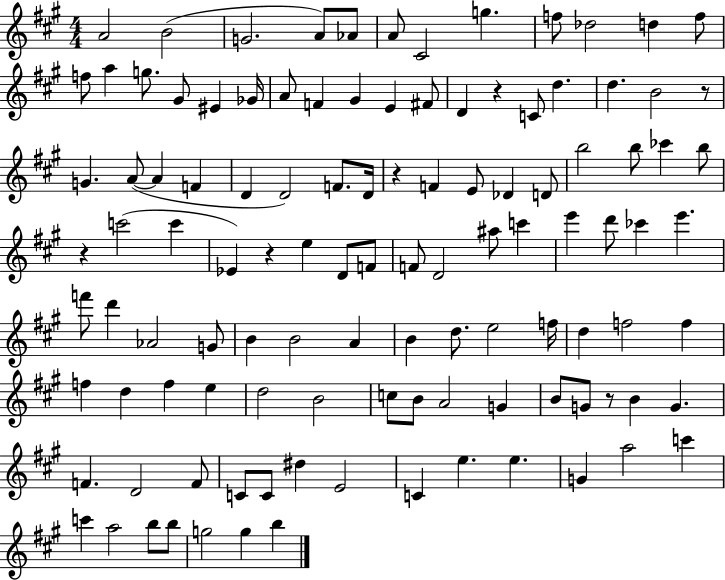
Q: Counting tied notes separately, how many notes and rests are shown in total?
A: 112